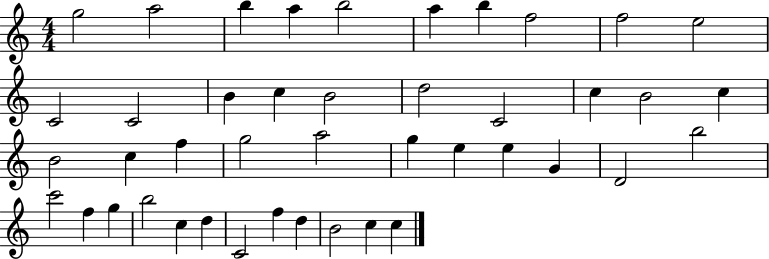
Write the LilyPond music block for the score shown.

{
  \clef treble
  \numericTimeSignature
  \time 4/4
  \key c \major
  g''2 a''2 | b''4 a''4 b''2 | a''4 b''4 f''2 | f''2 e''2 | \break c'2 c'2 | b'4 c''4 b'2 | d''2 c'2 | c''4 b'2 c''4 | \break b'2 c''4 f''4 | g''2 a''2 | g''4 e''4 e''4 g'4 | d'2 b''2 | \break c'''2 f''4 g''4 | b''2 c''4 d''4 | c'2 f''4 d''4 | b'2 c''4 c''4 | \break \bar "|."
}